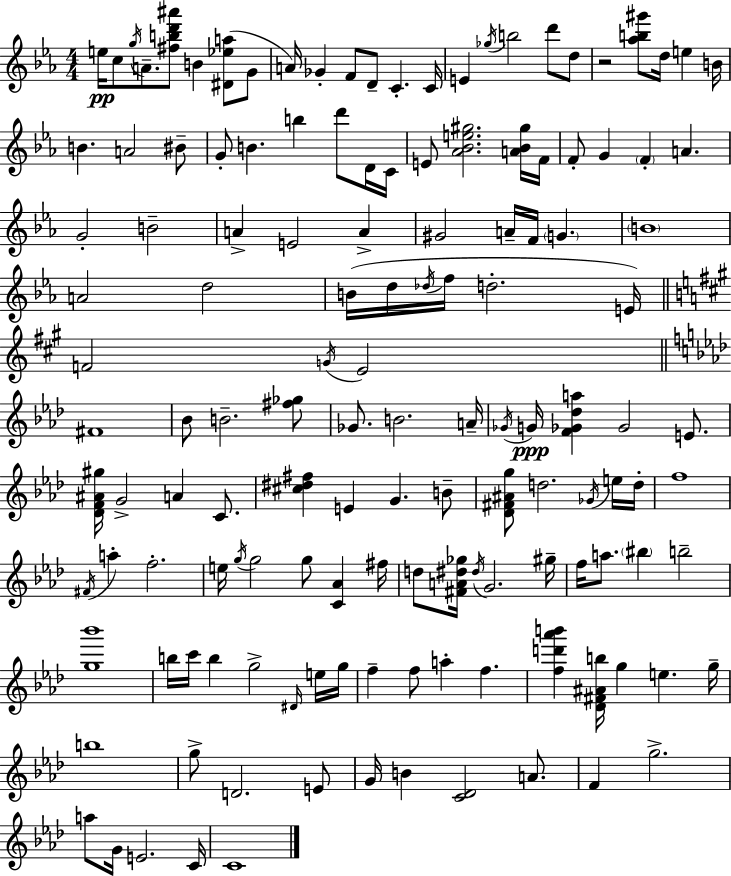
X:1
T:
M:4/4
L:1/8
K:Cm
!pp!=e/2 c {/g/2} !tenuto!=A3/2 [^f=bd'^a'] =B2 ([^D_e=a] G | =A/2) ._G2 F !tenuto!D .C3 C/2 | =E2 {/_g/2} =b4 d' d | z4 [a=b^g'] d/2 =e2 =B/2 |
=B3 =A4 !tenuto!^B | .G =B3 =b2 d' D/2 C/2 | =E [AB=e^g]6 [=AB^g]/2 F/2 | .F G2 .F2 =A3 |
.G4 !tenuto!=B4 | !accent!=A2 =E4 !accent!=A2 | ^G4 !tenuto!=A/2 F/2 =G3 | =B8 |
=A4 d4 | (=B/2 d/2 {/_d/2} f/2 .=d6 =E/2) ||
K:A
=F4 {/=G/2} E4 ||
K:Ab
^F8 | B !tenuto!=B6 [^f_g] | _G3/2 =B6 !tenuto!=A/2 | {/_G/2} !ppp!=G/2 [F_Gd=a]2 _G4 =E3/2 |
[DF^A^g]/2 !accent!=G4 =A2 C3/2 | [^c^d^f]2 =E2 G3 !tenuto!=B | [D^F^Ag] =d6 {/_G/2} =e/2 .=d/2 | f8 |
{/^F/2} .=a2 .=f6 | =e/2 {/g/2} g4 g [CA]2 ^f/2 | =d [^F=A^d_g]/2 {/^d/2} =G6 !tenuto!^g/2 | f/2 =a3/2 ^b2 !tenuto!=b4 |
[gb']8 | =b/2 c'/2 =b2 !accent!g4 {^D/2} =e/2 g/2 | !tenuto!f2 f .=a2 f3 | [f=d'a'=b']2 [_D^F^A=b]/2 g2 =e3 !tenuto!g/2 |
=b8 | !accent!g =D6 =E | G/2 =B2 [CD]4 =A3/2 | F2 !accent!g6 |
=a G/2 =E6 C/2 | C8 |]